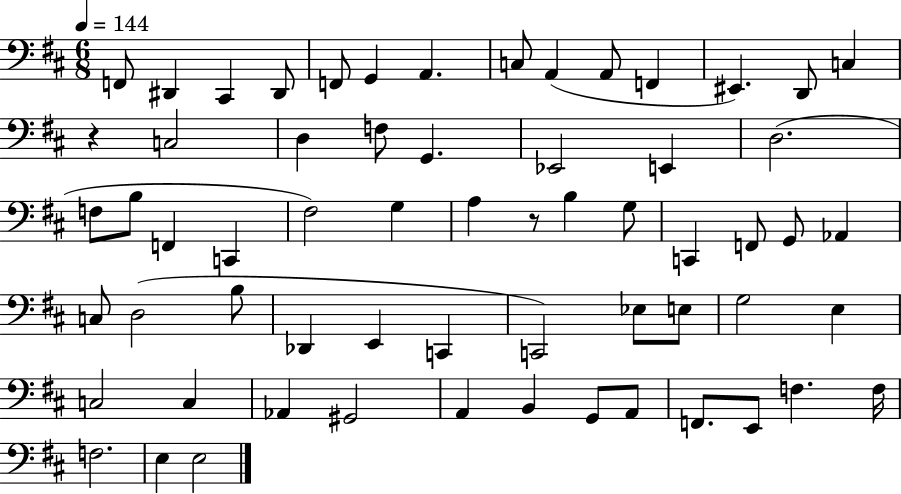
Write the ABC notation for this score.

X:1
T:
M:6/8
L:1/8
Q:1/4=144
K:D clef=bass
=F,, ^D,,2 C,,2 ^D,, | =F,, G,,2 A,,3 | =C, (A,,2 A,, =F,,2 | ^E,,3) D,, =C,2 |
z2 =C,4 | D,2 =F, G,,3 | _E,,4 =E,,2 | (D,6 |
=F, B, =F,,2 =C,,2 | F,4) G,2 | A,2 z B,2 G, | =C,,2 =F,, G,, _A,,2 |
=C, (D,4 B, | _D,,2 E,,2 =C,,2 | =C,,4) _E, =E, | G,4 E,2 |
=C,4 =C,2 | _A,,2 ^G,,4 | A,,2 B,,2 G,, A,, | =F,,3/2 E,, =F,3 =F,/2 |
=F,6 | E,2 E,4 |]